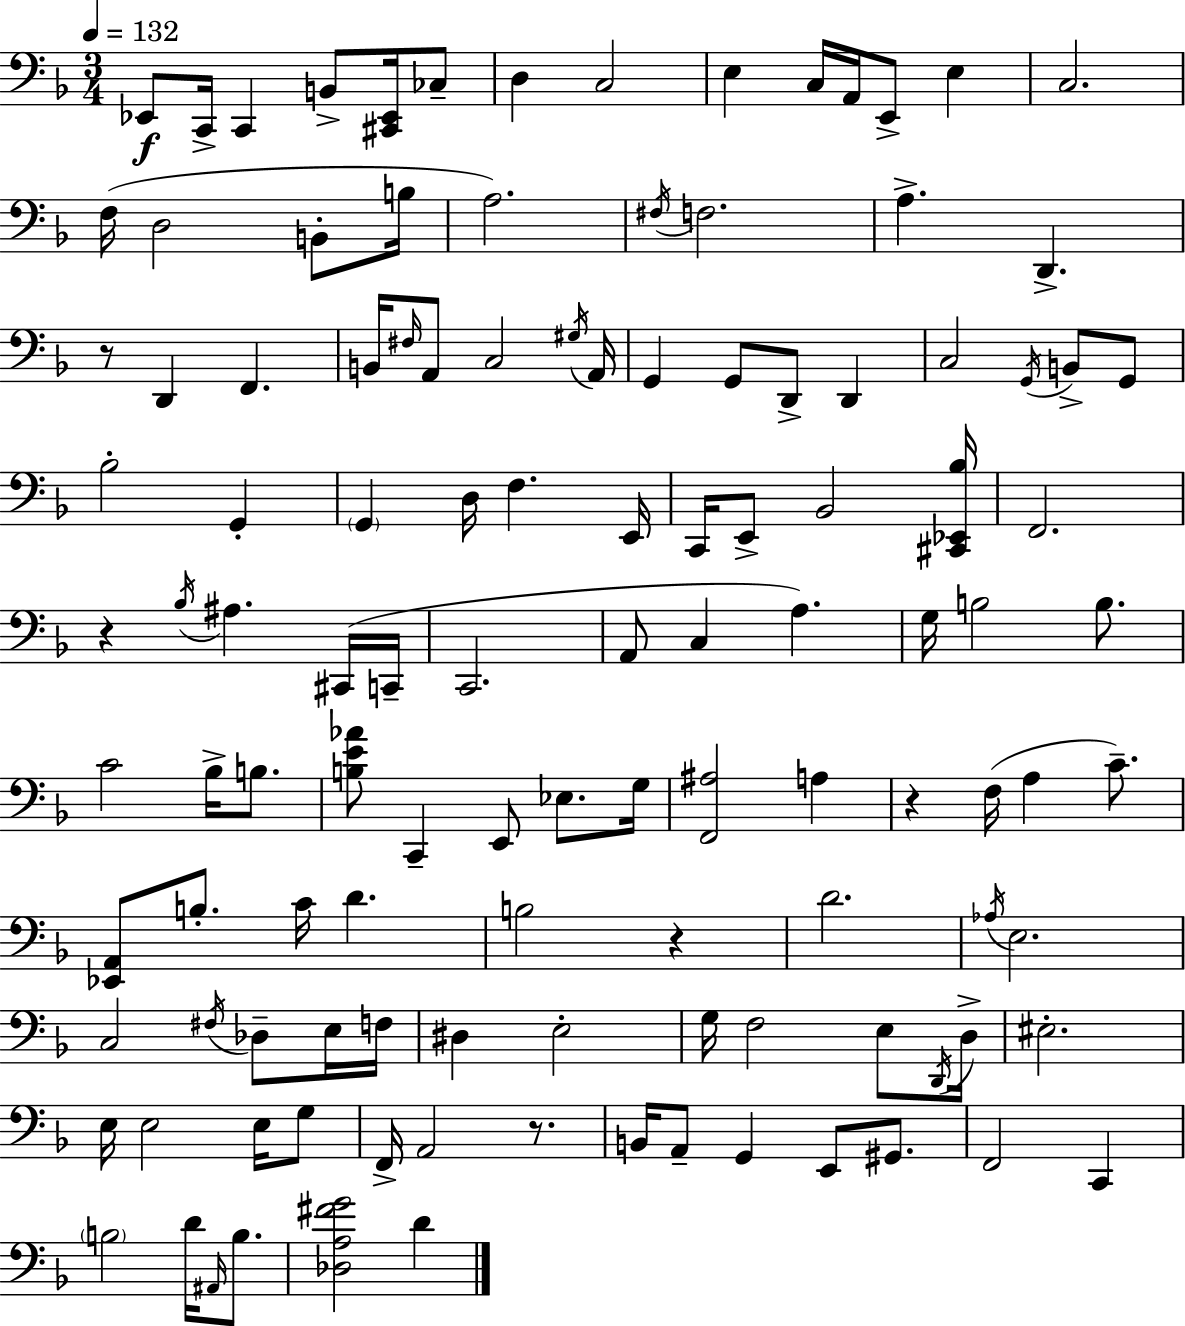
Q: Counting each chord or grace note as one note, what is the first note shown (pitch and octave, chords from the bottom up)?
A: Eb2